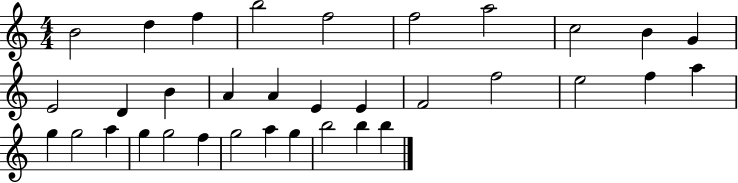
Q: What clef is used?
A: treble